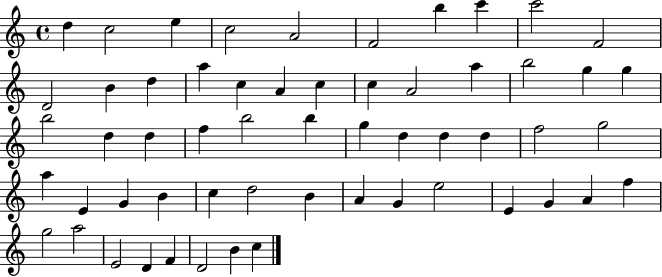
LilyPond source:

{
  \clef treble
  \time 4/4
  \defaultTimeSignature
  \key c \major
  d''4 c''2 e''4 | c''2 a'2 | f'2 b''4 c'''4 | c'''2 f'2 | \break d'2 b'4 d''4 | a''4 c''4 a'4 c''4 | c''4 a'2 a''4 | b''2 g''4 g''4 | \break b''2 d''4 d''4 | f''4 b''2 b''4 | g''4 d''4 d''4 d''4 | f''2 g''2 | \break a''4 e'4 g'4 b'4 | c''4 d''2 b'4 | a'4 g'4 e''2 | e'4 g'4 a'4 f''4 | \break g''2 a''2 | e'2 d'4 f'4 | d'2 b'4 c''4 | \bar "|."
}